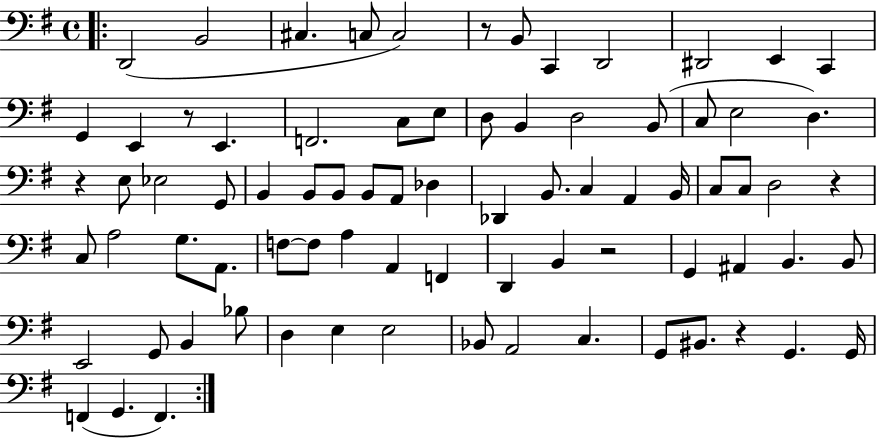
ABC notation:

X:1
T:
M:C
L:1/8
K:G clef=bass
|: (D,,4 B,,4 | ^C,3 =C, =C,4) | z B,, C,,2 D,,4 | ^D,,4 E,,2 C,,2 |
G,,2 E,,2 z E,,3 | =F,,6 C, E, | D, B,,2 D,4 (B,, | C, E,4 D,3) |
z2 E, _E,4 G,, | B,,2 B,, B,, B,, A,, _D,2 | _D,,2 B,,3/2 C,2 A,,2 B,,/2 | C, C, D,4 z2 |
C, A,4 G,3/2 A,,3/2 | =F,- =F, A,2 A,,2 =F,,2 | D,,2 B,,2 z4 | G,,2 ^A,,2 B,,3 B,, |
E,,4 G,, B,,2 _B, | D,2 E,2 E,4 | _B,, A,,4 C,3 | G,, ^B,,3/2 z2 G,,3 G,,/2 |
(=F,,2 G,,3 =F,,3) :|